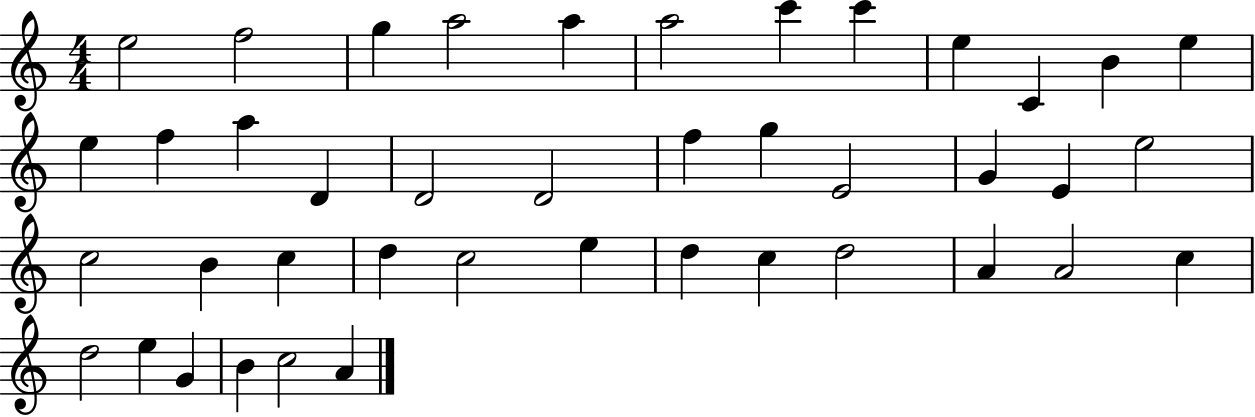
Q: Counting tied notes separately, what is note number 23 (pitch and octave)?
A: E4